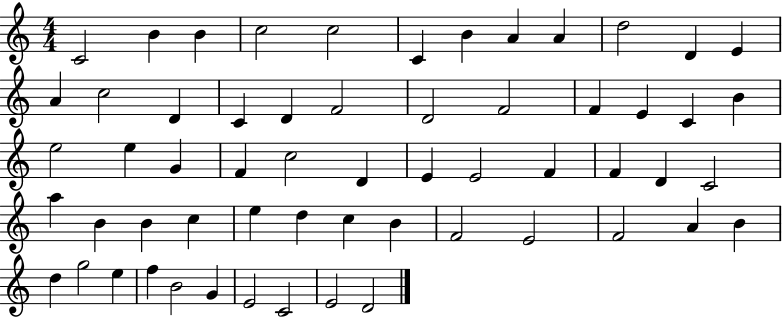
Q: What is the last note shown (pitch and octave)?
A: D4